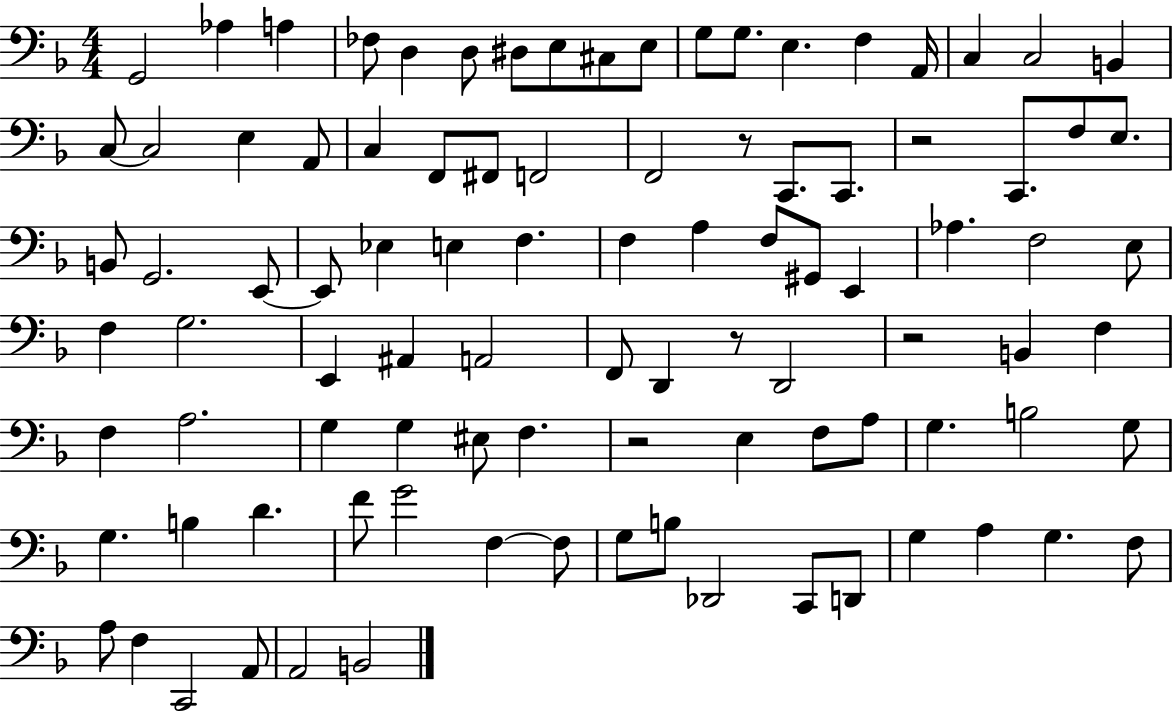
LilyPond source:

{
  \clef bass
  \numericTimeSignature
  \time 4/4
  \key f \major
  g,2 aes4 a4 | fes8 d4 d8 dis8 e8 cis8 e8 | g8 g8. e4. f4 a,16 | c4 c2 b,4 | \break c8~ c2 e4 a,8 | c4 f,8 fis,8 f,2 | f,2 r8 c,8. c,8. | r2 c,8. f8 e8. | \break b,8 g,2. e,8~ | e,8 ees4 e4 f4. | f4 a4 f8 gis,8 e,4 | aes4. f2 e8 | \break f4 g2. | e,4 ais,4 a,2 | f,8 d,4 r8 d,2 | r2 b,4 f4 | \break f4 a2. | g4 g4 eis8 f4. | r2 e4 f8 a8 | g4. b2 g8 | \break g4. b4 d'4. | f'8 g'2 f4~ f8 | g8 b8 des,2 c,8 d,8 | g4 a4 g4. f8 | \break a8 f4 c,2 a,8 | a,2 b,2 | \bar "|."
}